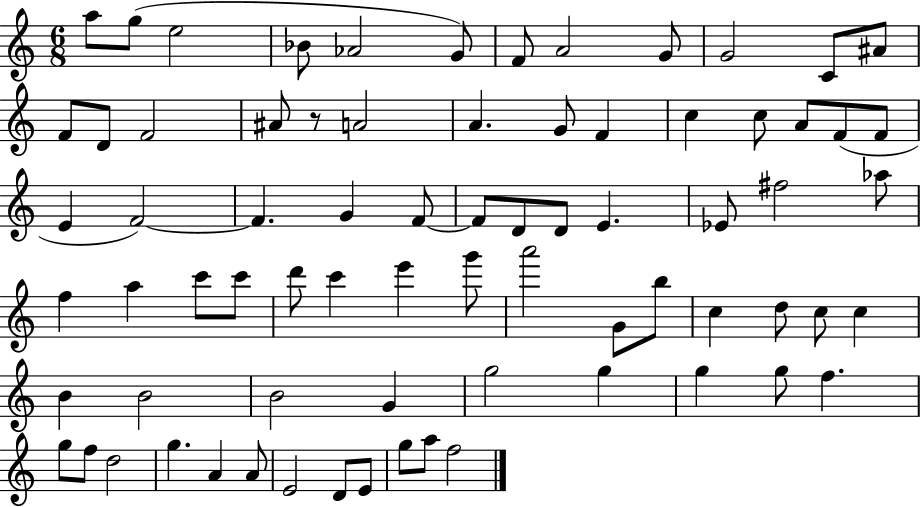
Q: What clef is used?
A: treble